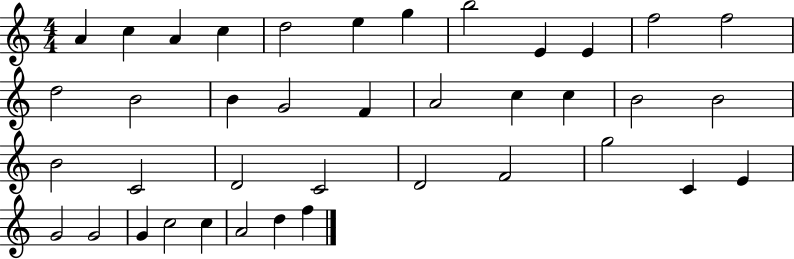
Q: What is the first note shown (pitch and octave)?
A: A4